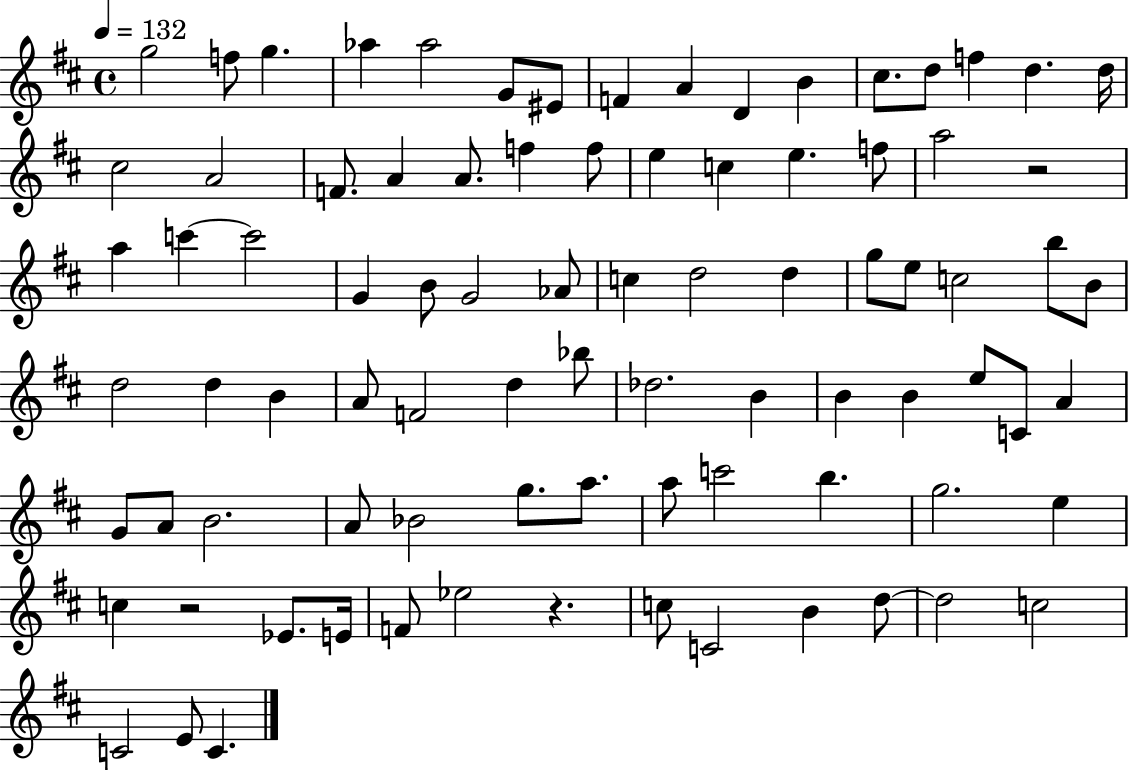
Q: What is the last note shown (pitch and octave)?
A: C4